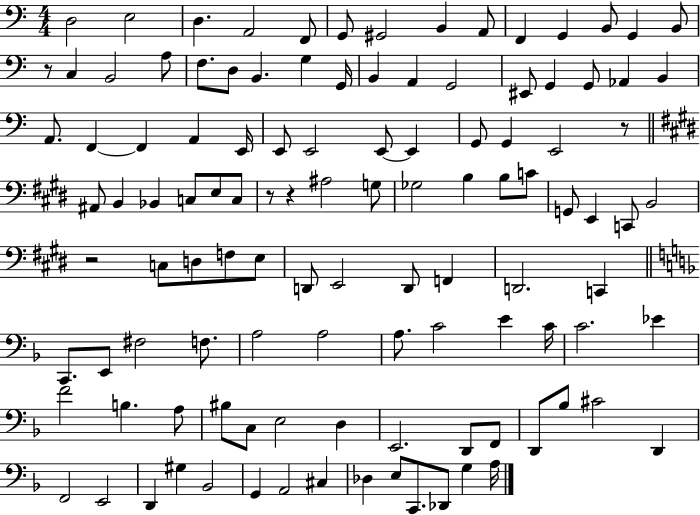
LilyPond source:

{
  \clef bass
  \numericTimeSignature
  \time 4/4
  \key c \major
  d2 e2 | d4. a,2 f,8 | g,8 gis,2 b,4 a,8 | f,4 g,4 b,8 g,4 b,8 | \break r8 c4 b,2 a8 | f8. d8 b,4. g4 g,16 | b,4 a,4 g,2 | eis,8 g,4 g,8 aes,4 b,4 | \break a,8. f,4~ f,4 a,4 e,16 | e,8 e,2 e,8~ e,4 | g,8 g,4 e,2 r8 | \bar "||" \break \key e \major ais,8 b,4 bes,4 c8 e8 c8 | r8 r4 ais2 g8 | ges2 b4 b8 c'8 | g,8 e,4 c,8 b,2 | \break r2 c8 d8 f8 e8 | d,8 e,2 d,8 f,4 | d,2. c,4 | \bar "||" \break \key d \minor c,8. e,8 fis2 f8. | a2 a2 | a8. c'2 e'4 c'16 | c'2. ees'4 | \break f'2 b4. a8 | bis8 c8 e2 d4 | e,2. d,8 f,8 | d,8 bes8 cis'2 d,4 | \break f,2 e,2 | d,4 gis4 bes,2 | g,4 a,2 cis4 | des4 e8 c,8. des,8 g4 a16 | \break \bar "|."
}